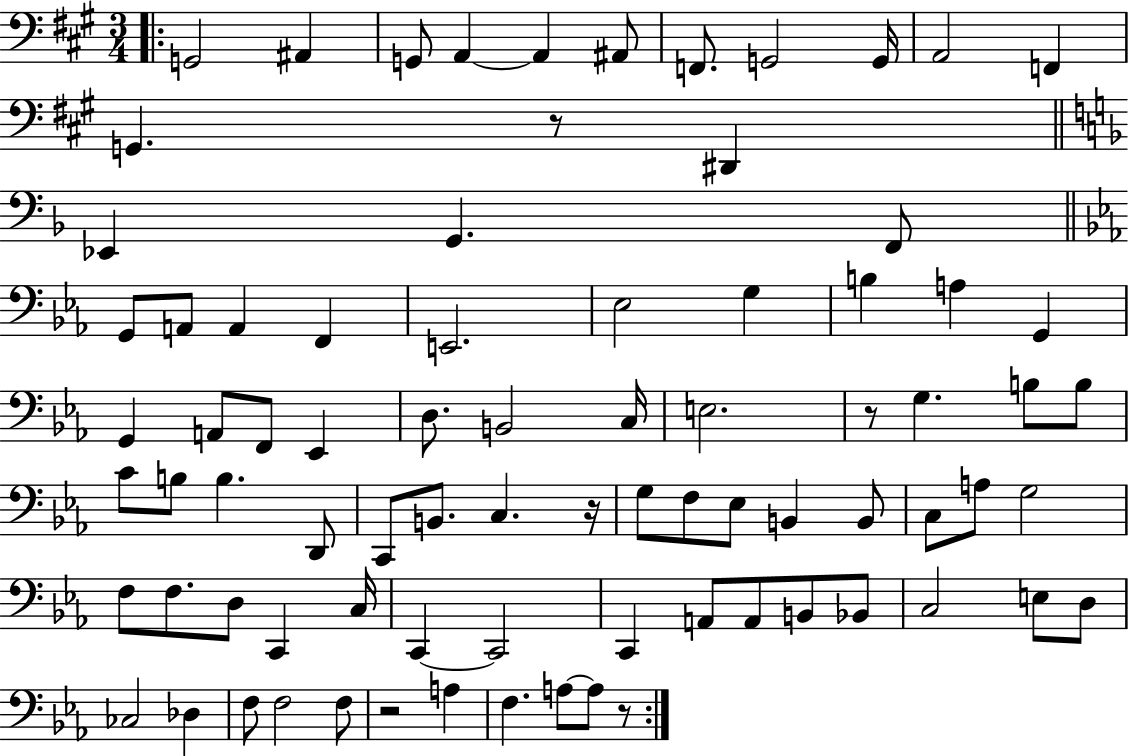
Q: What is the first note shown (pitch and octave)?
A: G2